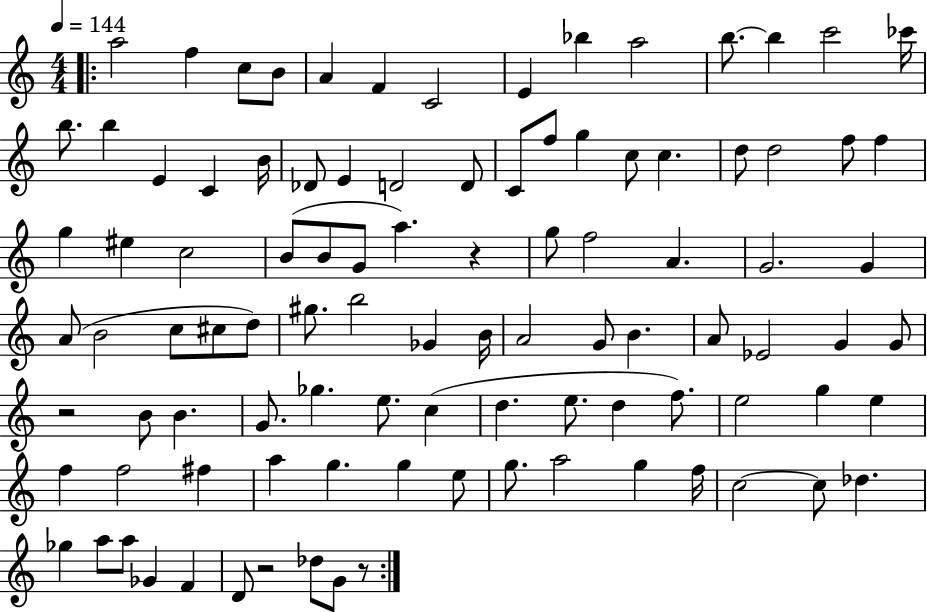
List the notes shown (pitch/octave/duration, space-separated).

A5/h F5/q C5/e B4/e A4/q F4/q C4/h E4/q Bb5/q A5/h B5/e. B5/q C6/h Cb6/s B5/e. B5/q E4/q C4/q B4/s Db4/e E4/q D4/h D4/e C4/e F5/e G5/q C5/e C5/q. D5/e D5/h F5/e F5/q G5/q E#5/q C5/h B4/e B4/e G4/e A5/q. R/q G5/e F5/h A4/q. G4/h. G4/q A4/e B4/h C5/e C#5/e D5/e G#5/e. B5/h Gb4/q B4/s A4/h G4/e B4/q. A4/e Eb4/h G4/q G4/e R/h B4/e B4/q. G4/e. Gb5/q. E5/e. C5/q D5/q. E5/e. D5/q F5/e. E5/h G5/q E5/q F5/q F5/h F#5/q A5/q G5/q. G5/q E5/e G5/e. A5/h G5/q F5/s C5/h C5/e Db5/q. Gb5/q A5/e A5/e Gb4/q F4/q D4/e R/h Db5/e G4/e R/e